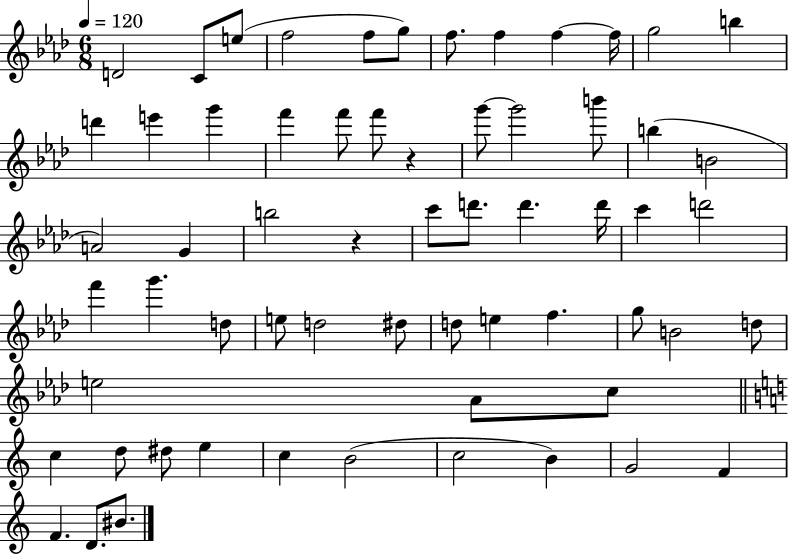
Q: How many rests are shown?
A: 2